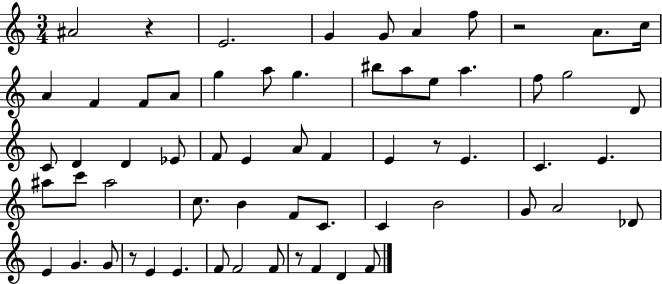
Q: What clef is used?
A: treble